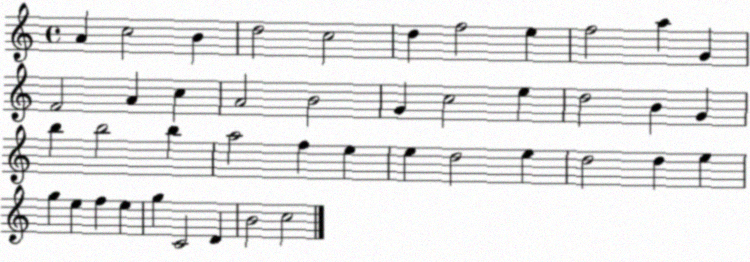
X:1
T:
M:C
L:1/8
K:C
A2 c4 B2 | d4 c4 | d2 f4 e2 | f4 a2 G2 |
F4 A2 c2 | A4 B4 | G2 c4 e2 | d4 B2 G2 |
b2 b4 b2 | a4 f2 e2 | e2 d4 e2 | d4 d2 e2 |
g2 e2 f2 e2 | g2 C4 D2 | B4 c4 |]